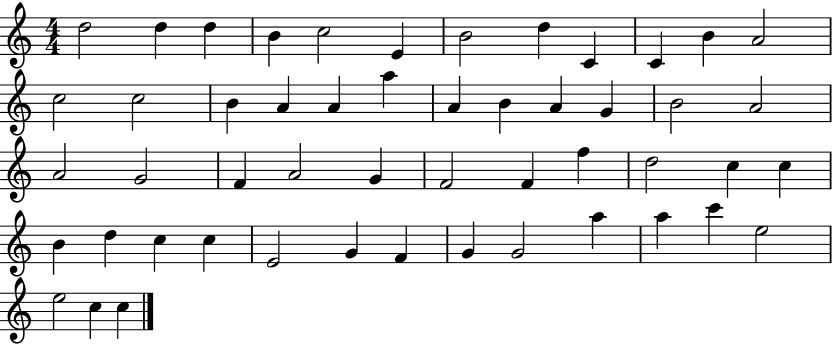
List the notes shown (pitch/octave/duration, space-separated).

D5/h D5/q D5/q B4/q C5/h E4/q B4/h D5/q C4/q C4/q B4/q A4/h C5/h C5/h B4/q A4/q A4/q A5/q A4/q B4/q A4/q G4/q B4/h A4/h A4/h G4/h F4/q A4/h G4/q F4/h F4/q F5/q D5/h C5/q C5/q B4/q D5/q C5/q C5/q E4/h G4/q F4/q G4/q G4/h A5/q A5/q C6/q E5/h E5/h C5/q C5/q